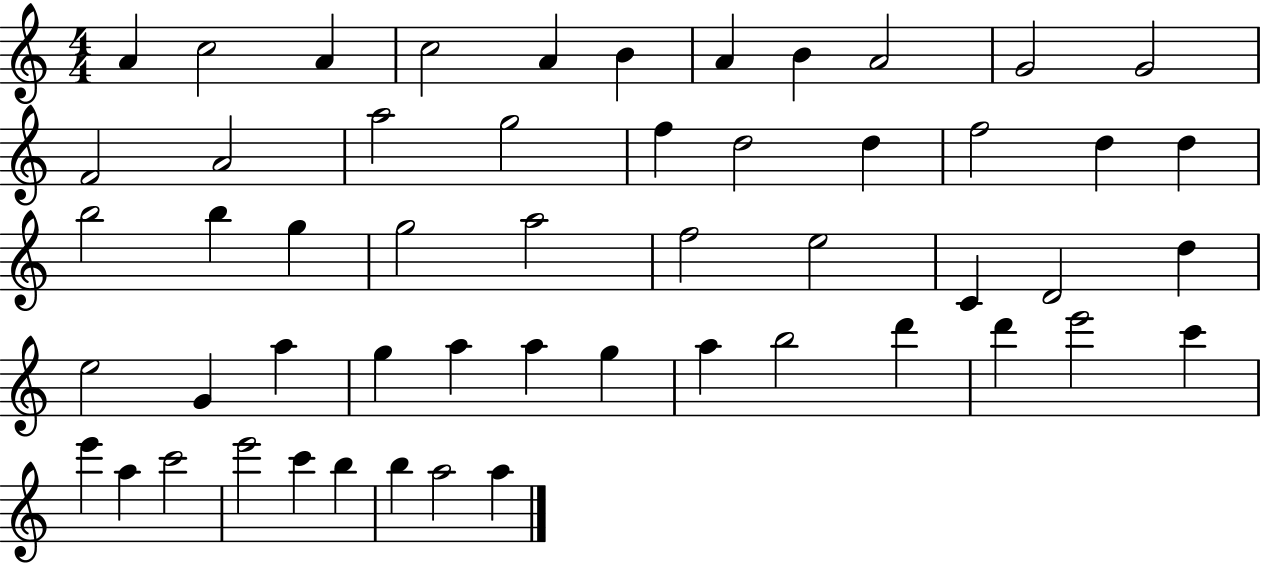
X:1
T:
M:4/4
L:1/8
K:C
A2 c4 A2 | c4 A2 B2 | A2 B2 A4 | G4 G4 |
F4 A4 | a4 g4 | f2 d4 d2 | f4 d2 d2 |
b4 b2 g2 | g4 a4 | f4 e4 | C2 D4 d2 |
e4 G2 a2 | g2 a2 a2 g2 | a2 b4 d'2 | d'2 e'4 c'2 |
e'2 a2 c'4 | e'4 c'2 b2 | b2 a4 a2 |]